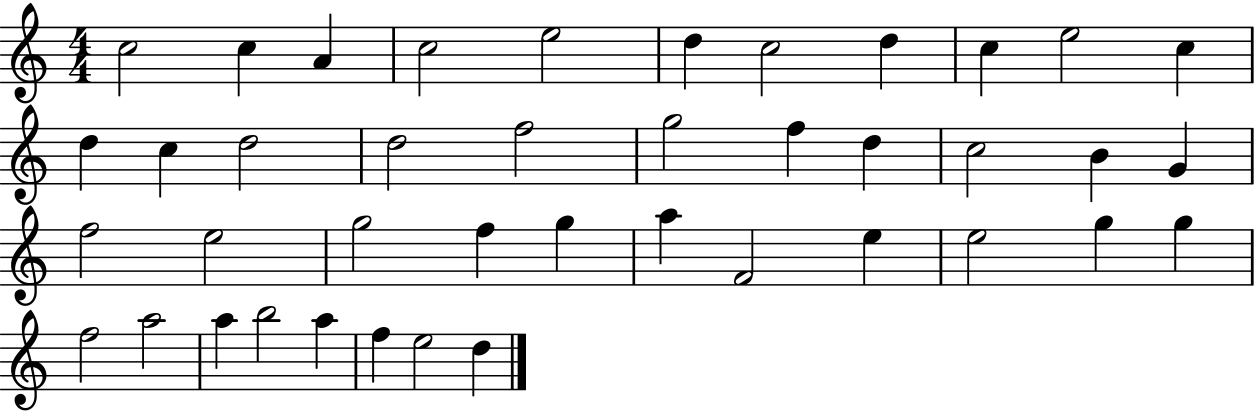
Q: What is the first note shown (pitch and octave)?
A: C5